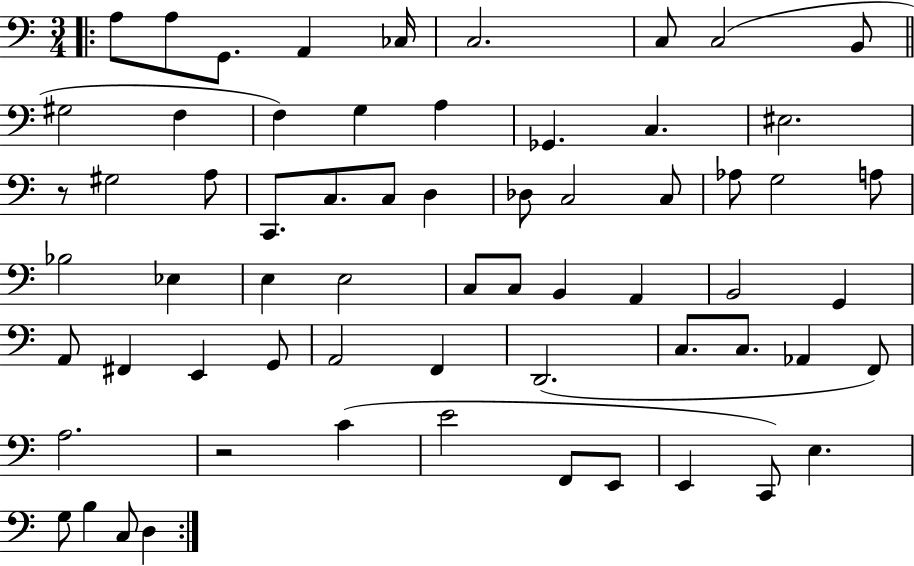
X:1
T:
M:3/4
L:1/8
K:C clef=bass
|: A, A, G,,3/2 A,,2 _C,/2 | C,6 | C, (C,4 B,, ||
K:C clef=bass
^G,4 F,2 | F,2) G,2 A,2 | _G,,3 C,3 | ^E,6 |
z ^G,4 A, | C,,3/2 C,3/2 C, D,2 | _D, C,4 C, | _A, G,4 =A, |
_B,4 _E,2 | E,2 E,4 | C, C, B,,2 A,,2 | B,,4 G,,2 |
A,, ^F,,2 E,,2 G,, | A,,4 F,,2 | (D,,6 | C,3/2 C,3/2 _A,,2 F,,) |
A,6 | z4 (C2 | E4 F,, E,, | E,,2 C,,) E,3 |
G, B,2 C, D,2 :|